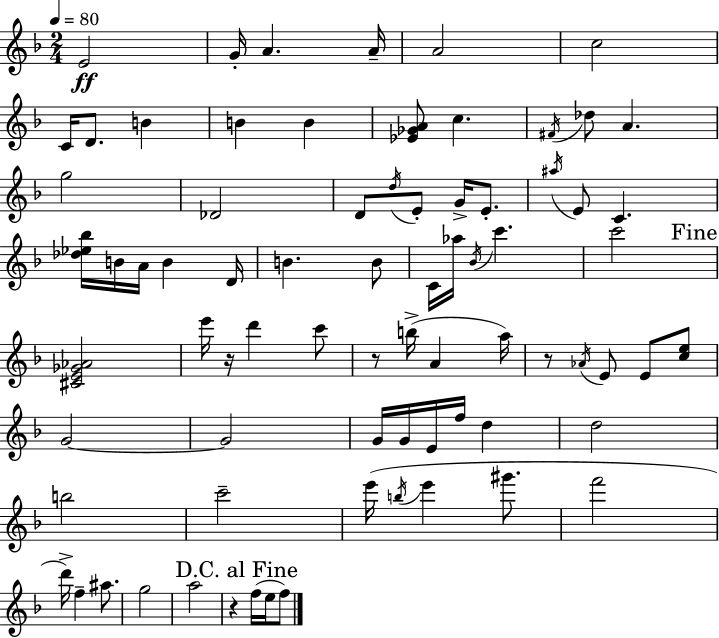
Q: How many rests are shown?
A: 4